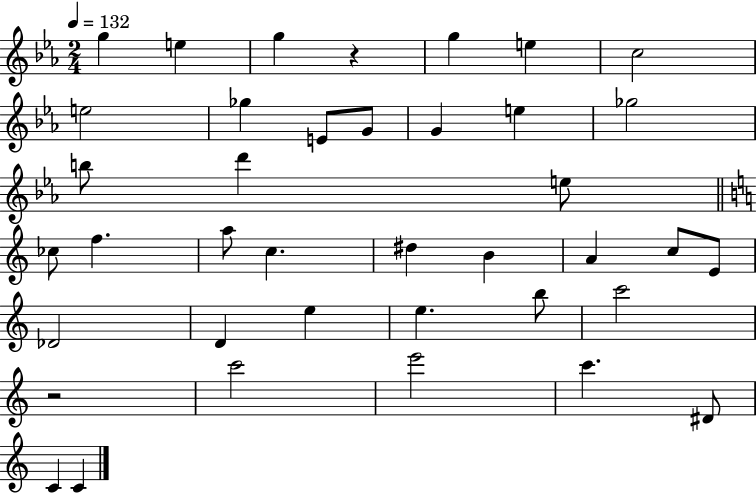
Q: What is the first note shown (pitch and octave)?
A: G5